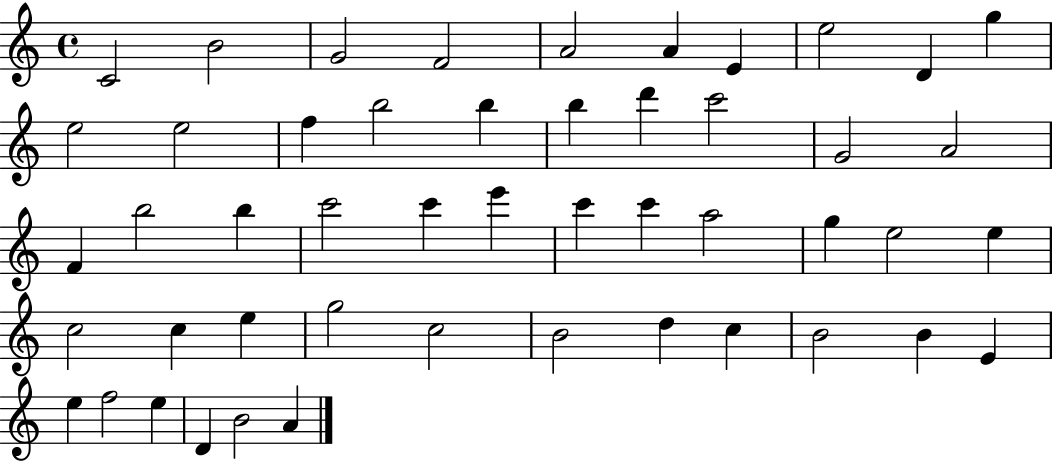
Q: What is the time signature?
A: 4/4